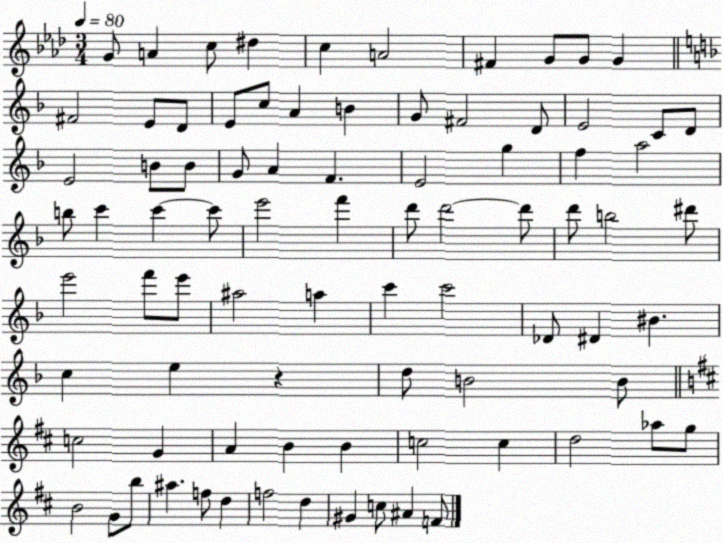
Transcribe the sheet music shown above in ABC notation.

X:1
T:
M:3/4
L:1/8
Q:1/4=80
K:Ab
G =A2 c ^d2 | c2 =A4 | ^F2 G G G2 ||
K:Dm
^F4 E D | E c A2 =B2 | G ^F4 D | E4 C D |
E4 =B =B | G A2 F3 | E4 g2 | f2 a4 |
=b c'2 c'2- c' | e'4 f'2 | d' d'4- d' | d' =b4 ^d' |
e'4 f' e' | ^a4 =a2 | c'2 c'4 | _D ^D2 ^B3 |
c2 e2 z2 | d =B4 =B ||
K:D
=c4 G2 | A2 B2 B2 | =c4 =c2 | d4 _a g |
B4 G b | ^a3 =f d2 | =f4 d2 | ^G2 =c ^A2 =F |]